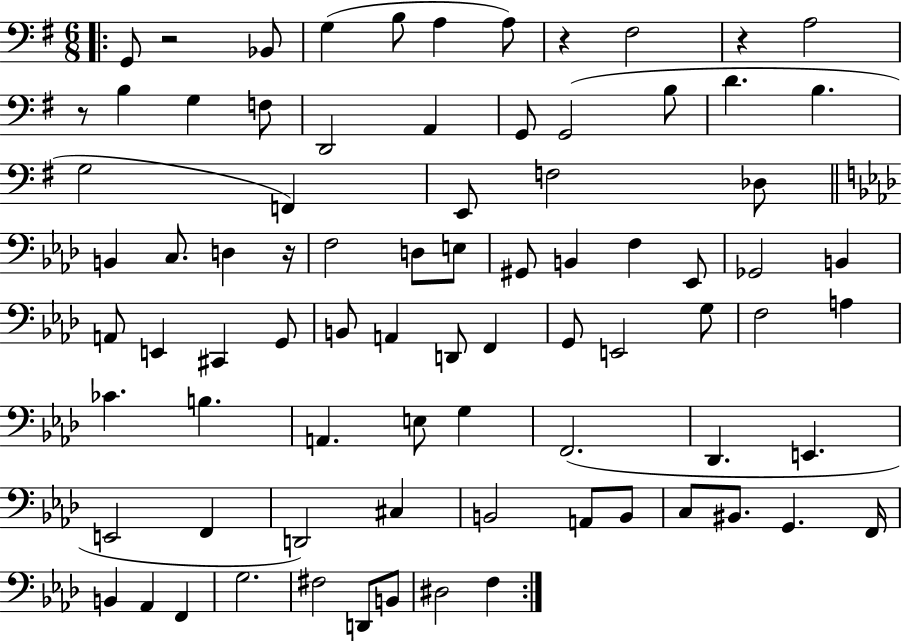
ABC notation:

X:1
T:
M:6/8
L:1/8
K:G clef=bass
|: G,, z4 _B,, | (G,2 B, A,2 A,) | z2 F,4 | z2 A,4 |
z B,2 G,2 =F, | D,,4 A,,2 | G,, (G,,4 B, | D3 B,3 |
G,4 =F,,2) | E,, =F,4 _D, ||
K:Fm clef=bass
=B,,2 C,3/2 =D,2 z/2 | F,4 =D, =E, | ^G,, =B,,2 F,2 E,, | _G,,4 =B,,2 |
=A,, =E,,2 ^C,,2 G,, | =B,, =A,,2 =D,, F,,2 | G,, =E,,4 G, | F,4 =A,2 |
_C3 =B,3 | =A,,3 =E, G,2 | (F,,6 | D,,3 =E,,3 |
=E,,4 F,,2 | =D,,4) ^C,2 | =B,,4 =A,, =B,, | C, ^B,,3/2 G,,3 F,,/2 |
=B,,2 A,,2 F,,2 | G,6 | ^F,4 =D,, =B,, | ^D,4 F,2 :|